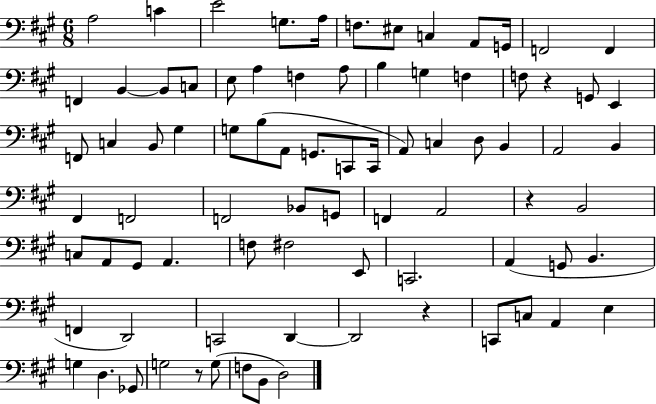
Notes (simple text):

A3/h C4/q E4/h G3/e. A3/s F3/e. E#3/e C3/q A2/e G2/s F2/h F2/q F2/q B2/q B2/e C3/e E3/e A3/q F3/q A3/e B3/q G3/q F3/q F3/e R/q G2/e E2/q F2/e C3/q B2/e G#3/q G3/e B3/e A2/e G2/e. C2/e C2/s A2/e C3/q D3/e B2/q A2/h B2/q F#2/q F2/h F2/h Bb2/e G2/e F2/q A2/h R/q B2/h C3/e A2/e G#2/e A2/q. F3/e F#3/h E2/e C2/h. A2/q G2/e B2/q. F2/q D2/h C2/h D2/q D2/h R/q C2/e C3/e A2/q E3/q G3/q D3/q. Gb2/e G3/h R/e G3/e F3/e B2/e D3/h